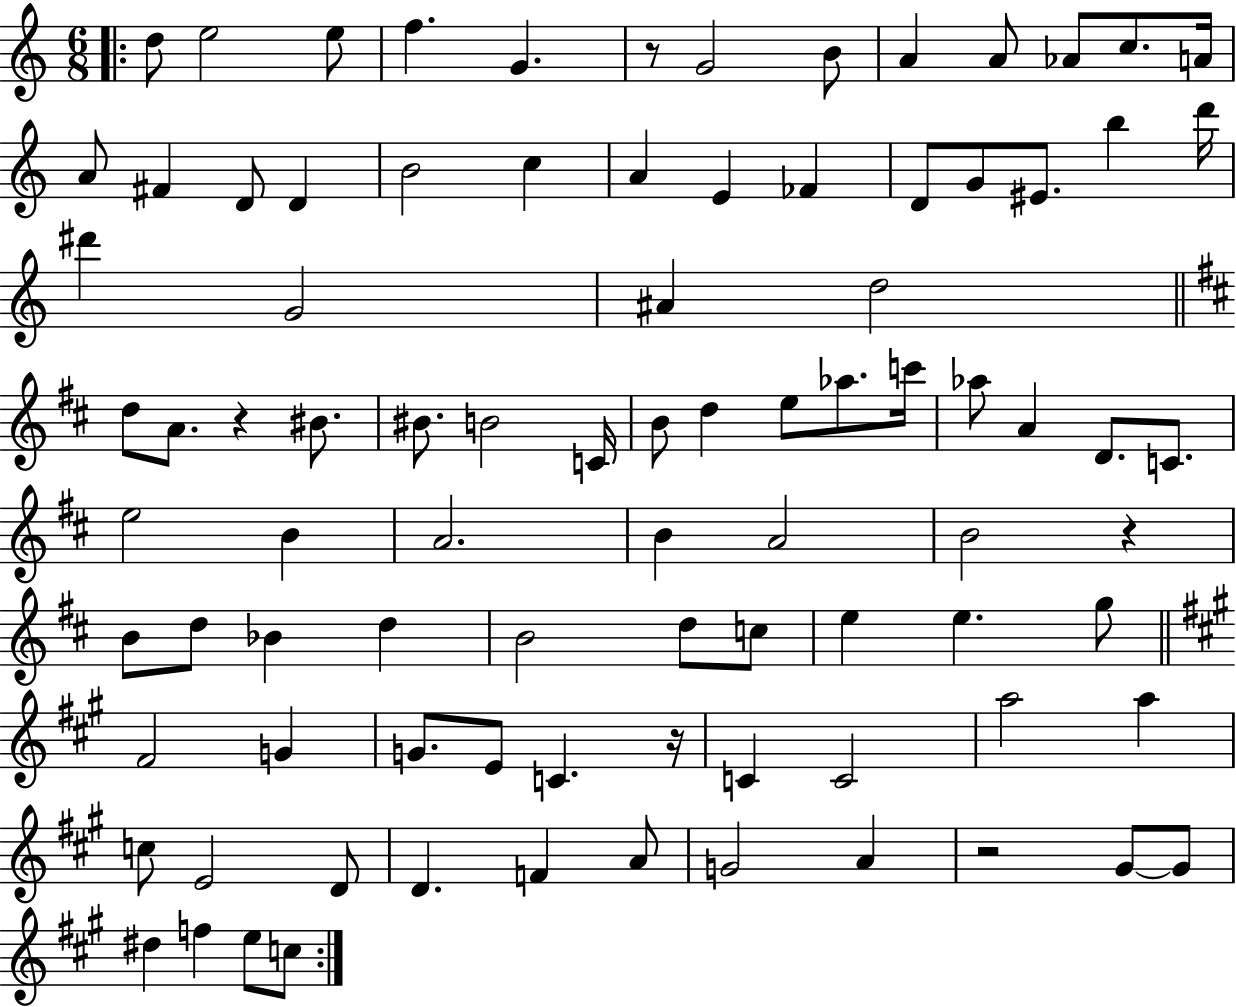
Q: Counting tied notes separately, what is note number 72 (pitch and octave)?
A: E4